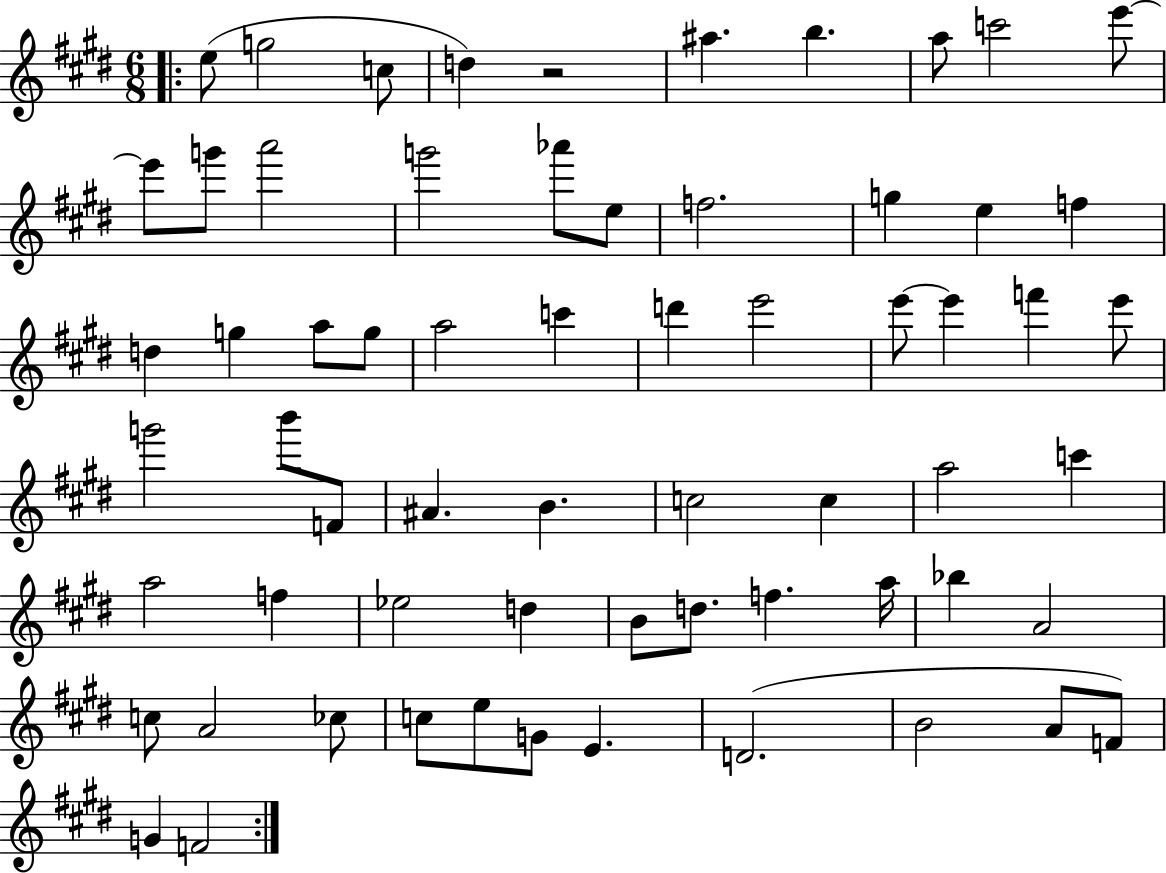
E5/e G5/h C5/e D5/q R/h A#5/q. B5/q. A5/e C6/h E6/e E6/e G6/e A6/h G6/h Ab6/e E5/e F5/h. G5/q E5/q F5/q D5/q G5/q A5/e G5/e A5/h C6/q D6/q E6/h E6/e E6/q F6/q E6/e G6/h B6/e F4/e A#4/q. B4/q. C5/h C5/q A5/h C6/q A5/h F5/q Eb5/h D5/q B4/e D5/e. F5/q. A5/s Bb5/q A4/h C5/e A4/h Cb5/e C5/e E5/e G4/e E4/q. D4/h. B4/h A4/e F4/e G4/q F4/h